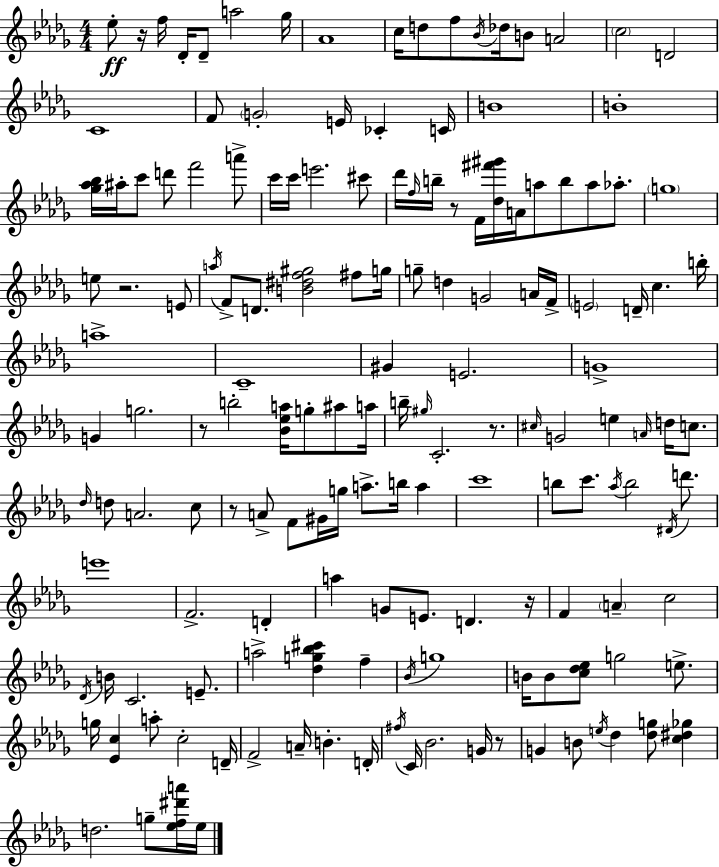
Eb5/e R/s F5/s Db4/s Db4/e A5/h Gb5/s Ab4/w C5/s D5/e F5/e {Bb4/s} Db5/s B4/e A4/h C5/h D4/h C4/w F4/e G4/h E4/s Cb4/q C4/s B4/w B4/w [Gb5,Ab5,Bb5]/s A#5/s C6/e D6/e F6/h A6/e C6/s C6/s E6/h. C#6/e Db6/s {F5/s} B5/s R/e F4/s [Db5,F#6,G#6]/s A4/s A5/e B5/e A5/e Ab5/e. G5/w E5/e R/h. E4/e {A5/s} F4/e D4/e. [B4,D#5,F5,G#5]/h F#5/e G5/s G5/e D5/q G4/h A4/s F4/s E4/h D4/s C5/q. B5/s A5/w C4/w G#4/q E4/h. G4/w G4/q G5/h. R/e B5/h [Bb4,Eb5,A5]/s G5/e A#5/e A5/s B5/s {G#5/s} C4/h. R/e. {C#5/s} G4/h E5/q {A4/s} D5/s C5/e. {Db5/s} D5/e A4/h. C5/e R/e A4/e F4/e G#4/s G5/s A5/e. B5/s A5/q C6/w B5/e C6/e. {Ab5/s} B5/h {D#4/s} D6/e. E6/w F4/h. D4/q A5/q G4/e E4/e. D4/q. R/s F4/q A4/q C5/h {Db4/s} B4/s C4/h. E4/e. A5/h [Db5,G5,Bb5,C#6]/q F5/q {Bb4/s} G5/w B4/s B4/e [C5,Db5,Eb5]/e G5/h E5/e. G5/s [Eb4,C5]/q A5/e C5/h D4/s F4/h A4/s B4/q. D4/s {F#5/s} C4/s Bb4/h. G4/s R/e G4/q B4/e {E5/s} Db5/q [Db5,G5]/e [C5,D#5,Gb5]/q D5/h. G5/e [Eb5,F5,D#6,A6]/s Eb5/s